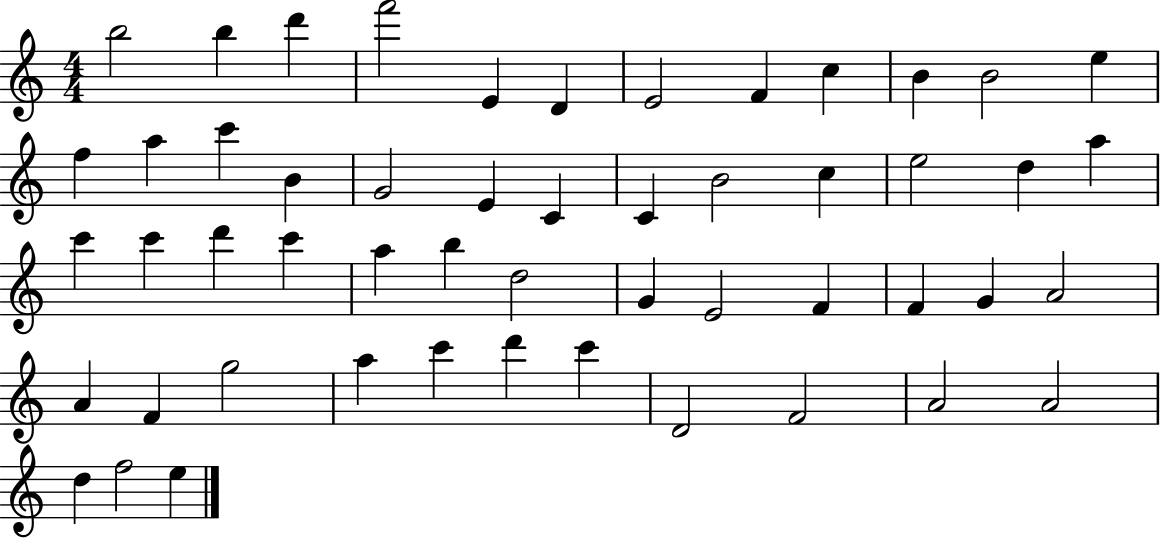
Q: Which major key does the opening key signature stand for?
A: C major